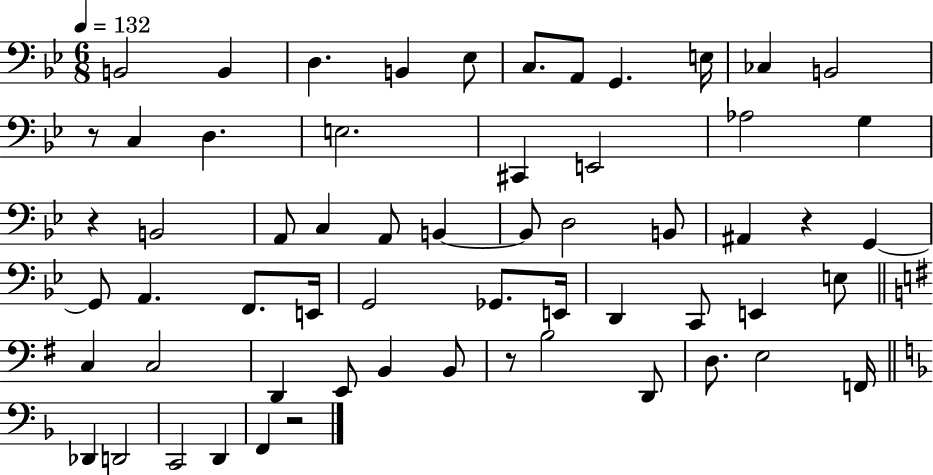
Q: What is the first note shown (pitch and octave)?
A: B2